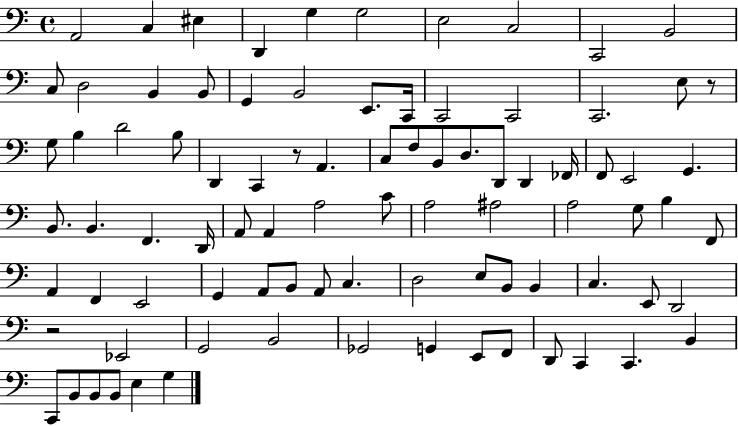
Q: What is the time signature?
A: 4/4